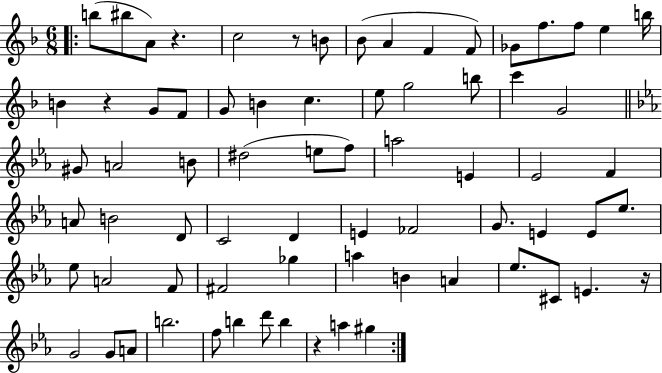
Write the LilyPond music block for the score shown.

{
  \clef treble
  \numericTimeSignature
  \time 6/8
  \key f \major
  \repeat volta 2 { \bar ".|:" b''8( bis''8 a'8) r4. | c''2 r8 b'8 | bes'8( a'4 f'4 f'8) | ges'8 f''8. f''8 e''4 b''16 | \break b'4 r4 g'8 f'8 | g'8 b'4 c''4. | e''8 g''2 b''8 | c'''4 g'2 | \break \bar "||" \break \key ees \major gis'8 a'2 b'8 | dis''2( e''8 f''8) | a''2 e'4 | ees'2 f'4 | \break a'8 b'2 d'8 | c'2 d'4 | e'4 fes'2 | g'8. e'4 e'8 ees''8. | \break ees''8 a'2 f'8 | fis'2 ges''4 | a''4 b'4 a'4 | ees''8. cis'8 e'4. r16 | \break g'2 g'8 a'8 | b''2. | f''8 b''4 d'''8 b''4 | r4 a''4 gis''4 | \break }
}